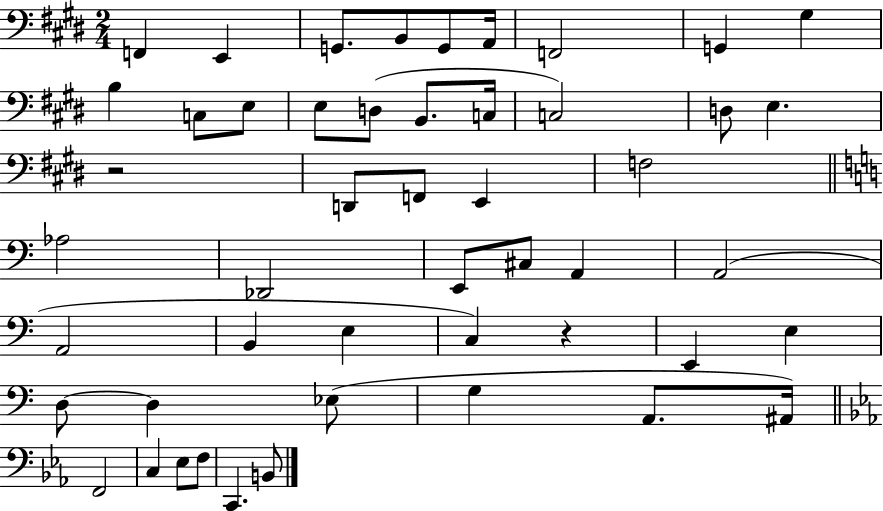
X:1
T:
M:2/4
L:1/8
K:E clef=bass
=F,,2 E,,2 | =G,,3/2 B,, =G,, A,,/2 | =F,,4 | =G,,2 ^G,2 |
B,2 =C, E, | E, (=D, B,,3/2 =C,/2 | =C,4) | =D, E,3 |
z4 | =D,, =F,, E,,2 | =F,4 ||
K:C clef=bass
_A,4 | _D,,4 | E,, ^C, A,,2 | (A,,4 |
A,,4 | B,,2 E,2 | C,2) z2 | E,,2 E,2 |
D,- D,2 (_E, | G,2 A,,3/2 ^A,,/2) ||
K:Eb clef=bass
F,,4 | C,2 E, F, | C,,3 =B,, |]